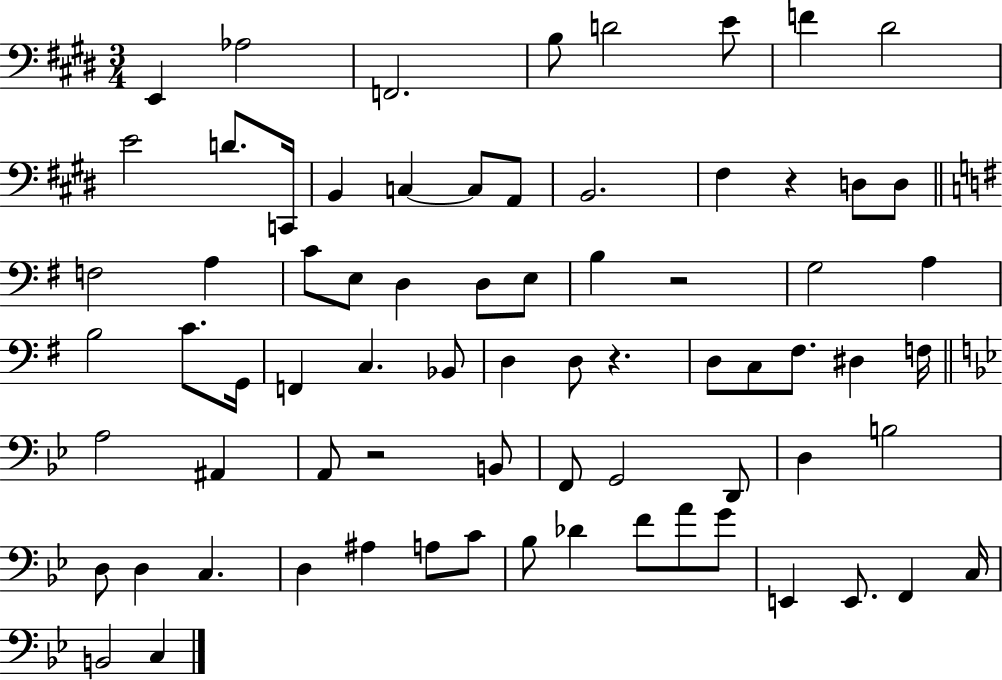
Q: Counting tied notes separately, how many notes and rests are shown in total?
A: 73